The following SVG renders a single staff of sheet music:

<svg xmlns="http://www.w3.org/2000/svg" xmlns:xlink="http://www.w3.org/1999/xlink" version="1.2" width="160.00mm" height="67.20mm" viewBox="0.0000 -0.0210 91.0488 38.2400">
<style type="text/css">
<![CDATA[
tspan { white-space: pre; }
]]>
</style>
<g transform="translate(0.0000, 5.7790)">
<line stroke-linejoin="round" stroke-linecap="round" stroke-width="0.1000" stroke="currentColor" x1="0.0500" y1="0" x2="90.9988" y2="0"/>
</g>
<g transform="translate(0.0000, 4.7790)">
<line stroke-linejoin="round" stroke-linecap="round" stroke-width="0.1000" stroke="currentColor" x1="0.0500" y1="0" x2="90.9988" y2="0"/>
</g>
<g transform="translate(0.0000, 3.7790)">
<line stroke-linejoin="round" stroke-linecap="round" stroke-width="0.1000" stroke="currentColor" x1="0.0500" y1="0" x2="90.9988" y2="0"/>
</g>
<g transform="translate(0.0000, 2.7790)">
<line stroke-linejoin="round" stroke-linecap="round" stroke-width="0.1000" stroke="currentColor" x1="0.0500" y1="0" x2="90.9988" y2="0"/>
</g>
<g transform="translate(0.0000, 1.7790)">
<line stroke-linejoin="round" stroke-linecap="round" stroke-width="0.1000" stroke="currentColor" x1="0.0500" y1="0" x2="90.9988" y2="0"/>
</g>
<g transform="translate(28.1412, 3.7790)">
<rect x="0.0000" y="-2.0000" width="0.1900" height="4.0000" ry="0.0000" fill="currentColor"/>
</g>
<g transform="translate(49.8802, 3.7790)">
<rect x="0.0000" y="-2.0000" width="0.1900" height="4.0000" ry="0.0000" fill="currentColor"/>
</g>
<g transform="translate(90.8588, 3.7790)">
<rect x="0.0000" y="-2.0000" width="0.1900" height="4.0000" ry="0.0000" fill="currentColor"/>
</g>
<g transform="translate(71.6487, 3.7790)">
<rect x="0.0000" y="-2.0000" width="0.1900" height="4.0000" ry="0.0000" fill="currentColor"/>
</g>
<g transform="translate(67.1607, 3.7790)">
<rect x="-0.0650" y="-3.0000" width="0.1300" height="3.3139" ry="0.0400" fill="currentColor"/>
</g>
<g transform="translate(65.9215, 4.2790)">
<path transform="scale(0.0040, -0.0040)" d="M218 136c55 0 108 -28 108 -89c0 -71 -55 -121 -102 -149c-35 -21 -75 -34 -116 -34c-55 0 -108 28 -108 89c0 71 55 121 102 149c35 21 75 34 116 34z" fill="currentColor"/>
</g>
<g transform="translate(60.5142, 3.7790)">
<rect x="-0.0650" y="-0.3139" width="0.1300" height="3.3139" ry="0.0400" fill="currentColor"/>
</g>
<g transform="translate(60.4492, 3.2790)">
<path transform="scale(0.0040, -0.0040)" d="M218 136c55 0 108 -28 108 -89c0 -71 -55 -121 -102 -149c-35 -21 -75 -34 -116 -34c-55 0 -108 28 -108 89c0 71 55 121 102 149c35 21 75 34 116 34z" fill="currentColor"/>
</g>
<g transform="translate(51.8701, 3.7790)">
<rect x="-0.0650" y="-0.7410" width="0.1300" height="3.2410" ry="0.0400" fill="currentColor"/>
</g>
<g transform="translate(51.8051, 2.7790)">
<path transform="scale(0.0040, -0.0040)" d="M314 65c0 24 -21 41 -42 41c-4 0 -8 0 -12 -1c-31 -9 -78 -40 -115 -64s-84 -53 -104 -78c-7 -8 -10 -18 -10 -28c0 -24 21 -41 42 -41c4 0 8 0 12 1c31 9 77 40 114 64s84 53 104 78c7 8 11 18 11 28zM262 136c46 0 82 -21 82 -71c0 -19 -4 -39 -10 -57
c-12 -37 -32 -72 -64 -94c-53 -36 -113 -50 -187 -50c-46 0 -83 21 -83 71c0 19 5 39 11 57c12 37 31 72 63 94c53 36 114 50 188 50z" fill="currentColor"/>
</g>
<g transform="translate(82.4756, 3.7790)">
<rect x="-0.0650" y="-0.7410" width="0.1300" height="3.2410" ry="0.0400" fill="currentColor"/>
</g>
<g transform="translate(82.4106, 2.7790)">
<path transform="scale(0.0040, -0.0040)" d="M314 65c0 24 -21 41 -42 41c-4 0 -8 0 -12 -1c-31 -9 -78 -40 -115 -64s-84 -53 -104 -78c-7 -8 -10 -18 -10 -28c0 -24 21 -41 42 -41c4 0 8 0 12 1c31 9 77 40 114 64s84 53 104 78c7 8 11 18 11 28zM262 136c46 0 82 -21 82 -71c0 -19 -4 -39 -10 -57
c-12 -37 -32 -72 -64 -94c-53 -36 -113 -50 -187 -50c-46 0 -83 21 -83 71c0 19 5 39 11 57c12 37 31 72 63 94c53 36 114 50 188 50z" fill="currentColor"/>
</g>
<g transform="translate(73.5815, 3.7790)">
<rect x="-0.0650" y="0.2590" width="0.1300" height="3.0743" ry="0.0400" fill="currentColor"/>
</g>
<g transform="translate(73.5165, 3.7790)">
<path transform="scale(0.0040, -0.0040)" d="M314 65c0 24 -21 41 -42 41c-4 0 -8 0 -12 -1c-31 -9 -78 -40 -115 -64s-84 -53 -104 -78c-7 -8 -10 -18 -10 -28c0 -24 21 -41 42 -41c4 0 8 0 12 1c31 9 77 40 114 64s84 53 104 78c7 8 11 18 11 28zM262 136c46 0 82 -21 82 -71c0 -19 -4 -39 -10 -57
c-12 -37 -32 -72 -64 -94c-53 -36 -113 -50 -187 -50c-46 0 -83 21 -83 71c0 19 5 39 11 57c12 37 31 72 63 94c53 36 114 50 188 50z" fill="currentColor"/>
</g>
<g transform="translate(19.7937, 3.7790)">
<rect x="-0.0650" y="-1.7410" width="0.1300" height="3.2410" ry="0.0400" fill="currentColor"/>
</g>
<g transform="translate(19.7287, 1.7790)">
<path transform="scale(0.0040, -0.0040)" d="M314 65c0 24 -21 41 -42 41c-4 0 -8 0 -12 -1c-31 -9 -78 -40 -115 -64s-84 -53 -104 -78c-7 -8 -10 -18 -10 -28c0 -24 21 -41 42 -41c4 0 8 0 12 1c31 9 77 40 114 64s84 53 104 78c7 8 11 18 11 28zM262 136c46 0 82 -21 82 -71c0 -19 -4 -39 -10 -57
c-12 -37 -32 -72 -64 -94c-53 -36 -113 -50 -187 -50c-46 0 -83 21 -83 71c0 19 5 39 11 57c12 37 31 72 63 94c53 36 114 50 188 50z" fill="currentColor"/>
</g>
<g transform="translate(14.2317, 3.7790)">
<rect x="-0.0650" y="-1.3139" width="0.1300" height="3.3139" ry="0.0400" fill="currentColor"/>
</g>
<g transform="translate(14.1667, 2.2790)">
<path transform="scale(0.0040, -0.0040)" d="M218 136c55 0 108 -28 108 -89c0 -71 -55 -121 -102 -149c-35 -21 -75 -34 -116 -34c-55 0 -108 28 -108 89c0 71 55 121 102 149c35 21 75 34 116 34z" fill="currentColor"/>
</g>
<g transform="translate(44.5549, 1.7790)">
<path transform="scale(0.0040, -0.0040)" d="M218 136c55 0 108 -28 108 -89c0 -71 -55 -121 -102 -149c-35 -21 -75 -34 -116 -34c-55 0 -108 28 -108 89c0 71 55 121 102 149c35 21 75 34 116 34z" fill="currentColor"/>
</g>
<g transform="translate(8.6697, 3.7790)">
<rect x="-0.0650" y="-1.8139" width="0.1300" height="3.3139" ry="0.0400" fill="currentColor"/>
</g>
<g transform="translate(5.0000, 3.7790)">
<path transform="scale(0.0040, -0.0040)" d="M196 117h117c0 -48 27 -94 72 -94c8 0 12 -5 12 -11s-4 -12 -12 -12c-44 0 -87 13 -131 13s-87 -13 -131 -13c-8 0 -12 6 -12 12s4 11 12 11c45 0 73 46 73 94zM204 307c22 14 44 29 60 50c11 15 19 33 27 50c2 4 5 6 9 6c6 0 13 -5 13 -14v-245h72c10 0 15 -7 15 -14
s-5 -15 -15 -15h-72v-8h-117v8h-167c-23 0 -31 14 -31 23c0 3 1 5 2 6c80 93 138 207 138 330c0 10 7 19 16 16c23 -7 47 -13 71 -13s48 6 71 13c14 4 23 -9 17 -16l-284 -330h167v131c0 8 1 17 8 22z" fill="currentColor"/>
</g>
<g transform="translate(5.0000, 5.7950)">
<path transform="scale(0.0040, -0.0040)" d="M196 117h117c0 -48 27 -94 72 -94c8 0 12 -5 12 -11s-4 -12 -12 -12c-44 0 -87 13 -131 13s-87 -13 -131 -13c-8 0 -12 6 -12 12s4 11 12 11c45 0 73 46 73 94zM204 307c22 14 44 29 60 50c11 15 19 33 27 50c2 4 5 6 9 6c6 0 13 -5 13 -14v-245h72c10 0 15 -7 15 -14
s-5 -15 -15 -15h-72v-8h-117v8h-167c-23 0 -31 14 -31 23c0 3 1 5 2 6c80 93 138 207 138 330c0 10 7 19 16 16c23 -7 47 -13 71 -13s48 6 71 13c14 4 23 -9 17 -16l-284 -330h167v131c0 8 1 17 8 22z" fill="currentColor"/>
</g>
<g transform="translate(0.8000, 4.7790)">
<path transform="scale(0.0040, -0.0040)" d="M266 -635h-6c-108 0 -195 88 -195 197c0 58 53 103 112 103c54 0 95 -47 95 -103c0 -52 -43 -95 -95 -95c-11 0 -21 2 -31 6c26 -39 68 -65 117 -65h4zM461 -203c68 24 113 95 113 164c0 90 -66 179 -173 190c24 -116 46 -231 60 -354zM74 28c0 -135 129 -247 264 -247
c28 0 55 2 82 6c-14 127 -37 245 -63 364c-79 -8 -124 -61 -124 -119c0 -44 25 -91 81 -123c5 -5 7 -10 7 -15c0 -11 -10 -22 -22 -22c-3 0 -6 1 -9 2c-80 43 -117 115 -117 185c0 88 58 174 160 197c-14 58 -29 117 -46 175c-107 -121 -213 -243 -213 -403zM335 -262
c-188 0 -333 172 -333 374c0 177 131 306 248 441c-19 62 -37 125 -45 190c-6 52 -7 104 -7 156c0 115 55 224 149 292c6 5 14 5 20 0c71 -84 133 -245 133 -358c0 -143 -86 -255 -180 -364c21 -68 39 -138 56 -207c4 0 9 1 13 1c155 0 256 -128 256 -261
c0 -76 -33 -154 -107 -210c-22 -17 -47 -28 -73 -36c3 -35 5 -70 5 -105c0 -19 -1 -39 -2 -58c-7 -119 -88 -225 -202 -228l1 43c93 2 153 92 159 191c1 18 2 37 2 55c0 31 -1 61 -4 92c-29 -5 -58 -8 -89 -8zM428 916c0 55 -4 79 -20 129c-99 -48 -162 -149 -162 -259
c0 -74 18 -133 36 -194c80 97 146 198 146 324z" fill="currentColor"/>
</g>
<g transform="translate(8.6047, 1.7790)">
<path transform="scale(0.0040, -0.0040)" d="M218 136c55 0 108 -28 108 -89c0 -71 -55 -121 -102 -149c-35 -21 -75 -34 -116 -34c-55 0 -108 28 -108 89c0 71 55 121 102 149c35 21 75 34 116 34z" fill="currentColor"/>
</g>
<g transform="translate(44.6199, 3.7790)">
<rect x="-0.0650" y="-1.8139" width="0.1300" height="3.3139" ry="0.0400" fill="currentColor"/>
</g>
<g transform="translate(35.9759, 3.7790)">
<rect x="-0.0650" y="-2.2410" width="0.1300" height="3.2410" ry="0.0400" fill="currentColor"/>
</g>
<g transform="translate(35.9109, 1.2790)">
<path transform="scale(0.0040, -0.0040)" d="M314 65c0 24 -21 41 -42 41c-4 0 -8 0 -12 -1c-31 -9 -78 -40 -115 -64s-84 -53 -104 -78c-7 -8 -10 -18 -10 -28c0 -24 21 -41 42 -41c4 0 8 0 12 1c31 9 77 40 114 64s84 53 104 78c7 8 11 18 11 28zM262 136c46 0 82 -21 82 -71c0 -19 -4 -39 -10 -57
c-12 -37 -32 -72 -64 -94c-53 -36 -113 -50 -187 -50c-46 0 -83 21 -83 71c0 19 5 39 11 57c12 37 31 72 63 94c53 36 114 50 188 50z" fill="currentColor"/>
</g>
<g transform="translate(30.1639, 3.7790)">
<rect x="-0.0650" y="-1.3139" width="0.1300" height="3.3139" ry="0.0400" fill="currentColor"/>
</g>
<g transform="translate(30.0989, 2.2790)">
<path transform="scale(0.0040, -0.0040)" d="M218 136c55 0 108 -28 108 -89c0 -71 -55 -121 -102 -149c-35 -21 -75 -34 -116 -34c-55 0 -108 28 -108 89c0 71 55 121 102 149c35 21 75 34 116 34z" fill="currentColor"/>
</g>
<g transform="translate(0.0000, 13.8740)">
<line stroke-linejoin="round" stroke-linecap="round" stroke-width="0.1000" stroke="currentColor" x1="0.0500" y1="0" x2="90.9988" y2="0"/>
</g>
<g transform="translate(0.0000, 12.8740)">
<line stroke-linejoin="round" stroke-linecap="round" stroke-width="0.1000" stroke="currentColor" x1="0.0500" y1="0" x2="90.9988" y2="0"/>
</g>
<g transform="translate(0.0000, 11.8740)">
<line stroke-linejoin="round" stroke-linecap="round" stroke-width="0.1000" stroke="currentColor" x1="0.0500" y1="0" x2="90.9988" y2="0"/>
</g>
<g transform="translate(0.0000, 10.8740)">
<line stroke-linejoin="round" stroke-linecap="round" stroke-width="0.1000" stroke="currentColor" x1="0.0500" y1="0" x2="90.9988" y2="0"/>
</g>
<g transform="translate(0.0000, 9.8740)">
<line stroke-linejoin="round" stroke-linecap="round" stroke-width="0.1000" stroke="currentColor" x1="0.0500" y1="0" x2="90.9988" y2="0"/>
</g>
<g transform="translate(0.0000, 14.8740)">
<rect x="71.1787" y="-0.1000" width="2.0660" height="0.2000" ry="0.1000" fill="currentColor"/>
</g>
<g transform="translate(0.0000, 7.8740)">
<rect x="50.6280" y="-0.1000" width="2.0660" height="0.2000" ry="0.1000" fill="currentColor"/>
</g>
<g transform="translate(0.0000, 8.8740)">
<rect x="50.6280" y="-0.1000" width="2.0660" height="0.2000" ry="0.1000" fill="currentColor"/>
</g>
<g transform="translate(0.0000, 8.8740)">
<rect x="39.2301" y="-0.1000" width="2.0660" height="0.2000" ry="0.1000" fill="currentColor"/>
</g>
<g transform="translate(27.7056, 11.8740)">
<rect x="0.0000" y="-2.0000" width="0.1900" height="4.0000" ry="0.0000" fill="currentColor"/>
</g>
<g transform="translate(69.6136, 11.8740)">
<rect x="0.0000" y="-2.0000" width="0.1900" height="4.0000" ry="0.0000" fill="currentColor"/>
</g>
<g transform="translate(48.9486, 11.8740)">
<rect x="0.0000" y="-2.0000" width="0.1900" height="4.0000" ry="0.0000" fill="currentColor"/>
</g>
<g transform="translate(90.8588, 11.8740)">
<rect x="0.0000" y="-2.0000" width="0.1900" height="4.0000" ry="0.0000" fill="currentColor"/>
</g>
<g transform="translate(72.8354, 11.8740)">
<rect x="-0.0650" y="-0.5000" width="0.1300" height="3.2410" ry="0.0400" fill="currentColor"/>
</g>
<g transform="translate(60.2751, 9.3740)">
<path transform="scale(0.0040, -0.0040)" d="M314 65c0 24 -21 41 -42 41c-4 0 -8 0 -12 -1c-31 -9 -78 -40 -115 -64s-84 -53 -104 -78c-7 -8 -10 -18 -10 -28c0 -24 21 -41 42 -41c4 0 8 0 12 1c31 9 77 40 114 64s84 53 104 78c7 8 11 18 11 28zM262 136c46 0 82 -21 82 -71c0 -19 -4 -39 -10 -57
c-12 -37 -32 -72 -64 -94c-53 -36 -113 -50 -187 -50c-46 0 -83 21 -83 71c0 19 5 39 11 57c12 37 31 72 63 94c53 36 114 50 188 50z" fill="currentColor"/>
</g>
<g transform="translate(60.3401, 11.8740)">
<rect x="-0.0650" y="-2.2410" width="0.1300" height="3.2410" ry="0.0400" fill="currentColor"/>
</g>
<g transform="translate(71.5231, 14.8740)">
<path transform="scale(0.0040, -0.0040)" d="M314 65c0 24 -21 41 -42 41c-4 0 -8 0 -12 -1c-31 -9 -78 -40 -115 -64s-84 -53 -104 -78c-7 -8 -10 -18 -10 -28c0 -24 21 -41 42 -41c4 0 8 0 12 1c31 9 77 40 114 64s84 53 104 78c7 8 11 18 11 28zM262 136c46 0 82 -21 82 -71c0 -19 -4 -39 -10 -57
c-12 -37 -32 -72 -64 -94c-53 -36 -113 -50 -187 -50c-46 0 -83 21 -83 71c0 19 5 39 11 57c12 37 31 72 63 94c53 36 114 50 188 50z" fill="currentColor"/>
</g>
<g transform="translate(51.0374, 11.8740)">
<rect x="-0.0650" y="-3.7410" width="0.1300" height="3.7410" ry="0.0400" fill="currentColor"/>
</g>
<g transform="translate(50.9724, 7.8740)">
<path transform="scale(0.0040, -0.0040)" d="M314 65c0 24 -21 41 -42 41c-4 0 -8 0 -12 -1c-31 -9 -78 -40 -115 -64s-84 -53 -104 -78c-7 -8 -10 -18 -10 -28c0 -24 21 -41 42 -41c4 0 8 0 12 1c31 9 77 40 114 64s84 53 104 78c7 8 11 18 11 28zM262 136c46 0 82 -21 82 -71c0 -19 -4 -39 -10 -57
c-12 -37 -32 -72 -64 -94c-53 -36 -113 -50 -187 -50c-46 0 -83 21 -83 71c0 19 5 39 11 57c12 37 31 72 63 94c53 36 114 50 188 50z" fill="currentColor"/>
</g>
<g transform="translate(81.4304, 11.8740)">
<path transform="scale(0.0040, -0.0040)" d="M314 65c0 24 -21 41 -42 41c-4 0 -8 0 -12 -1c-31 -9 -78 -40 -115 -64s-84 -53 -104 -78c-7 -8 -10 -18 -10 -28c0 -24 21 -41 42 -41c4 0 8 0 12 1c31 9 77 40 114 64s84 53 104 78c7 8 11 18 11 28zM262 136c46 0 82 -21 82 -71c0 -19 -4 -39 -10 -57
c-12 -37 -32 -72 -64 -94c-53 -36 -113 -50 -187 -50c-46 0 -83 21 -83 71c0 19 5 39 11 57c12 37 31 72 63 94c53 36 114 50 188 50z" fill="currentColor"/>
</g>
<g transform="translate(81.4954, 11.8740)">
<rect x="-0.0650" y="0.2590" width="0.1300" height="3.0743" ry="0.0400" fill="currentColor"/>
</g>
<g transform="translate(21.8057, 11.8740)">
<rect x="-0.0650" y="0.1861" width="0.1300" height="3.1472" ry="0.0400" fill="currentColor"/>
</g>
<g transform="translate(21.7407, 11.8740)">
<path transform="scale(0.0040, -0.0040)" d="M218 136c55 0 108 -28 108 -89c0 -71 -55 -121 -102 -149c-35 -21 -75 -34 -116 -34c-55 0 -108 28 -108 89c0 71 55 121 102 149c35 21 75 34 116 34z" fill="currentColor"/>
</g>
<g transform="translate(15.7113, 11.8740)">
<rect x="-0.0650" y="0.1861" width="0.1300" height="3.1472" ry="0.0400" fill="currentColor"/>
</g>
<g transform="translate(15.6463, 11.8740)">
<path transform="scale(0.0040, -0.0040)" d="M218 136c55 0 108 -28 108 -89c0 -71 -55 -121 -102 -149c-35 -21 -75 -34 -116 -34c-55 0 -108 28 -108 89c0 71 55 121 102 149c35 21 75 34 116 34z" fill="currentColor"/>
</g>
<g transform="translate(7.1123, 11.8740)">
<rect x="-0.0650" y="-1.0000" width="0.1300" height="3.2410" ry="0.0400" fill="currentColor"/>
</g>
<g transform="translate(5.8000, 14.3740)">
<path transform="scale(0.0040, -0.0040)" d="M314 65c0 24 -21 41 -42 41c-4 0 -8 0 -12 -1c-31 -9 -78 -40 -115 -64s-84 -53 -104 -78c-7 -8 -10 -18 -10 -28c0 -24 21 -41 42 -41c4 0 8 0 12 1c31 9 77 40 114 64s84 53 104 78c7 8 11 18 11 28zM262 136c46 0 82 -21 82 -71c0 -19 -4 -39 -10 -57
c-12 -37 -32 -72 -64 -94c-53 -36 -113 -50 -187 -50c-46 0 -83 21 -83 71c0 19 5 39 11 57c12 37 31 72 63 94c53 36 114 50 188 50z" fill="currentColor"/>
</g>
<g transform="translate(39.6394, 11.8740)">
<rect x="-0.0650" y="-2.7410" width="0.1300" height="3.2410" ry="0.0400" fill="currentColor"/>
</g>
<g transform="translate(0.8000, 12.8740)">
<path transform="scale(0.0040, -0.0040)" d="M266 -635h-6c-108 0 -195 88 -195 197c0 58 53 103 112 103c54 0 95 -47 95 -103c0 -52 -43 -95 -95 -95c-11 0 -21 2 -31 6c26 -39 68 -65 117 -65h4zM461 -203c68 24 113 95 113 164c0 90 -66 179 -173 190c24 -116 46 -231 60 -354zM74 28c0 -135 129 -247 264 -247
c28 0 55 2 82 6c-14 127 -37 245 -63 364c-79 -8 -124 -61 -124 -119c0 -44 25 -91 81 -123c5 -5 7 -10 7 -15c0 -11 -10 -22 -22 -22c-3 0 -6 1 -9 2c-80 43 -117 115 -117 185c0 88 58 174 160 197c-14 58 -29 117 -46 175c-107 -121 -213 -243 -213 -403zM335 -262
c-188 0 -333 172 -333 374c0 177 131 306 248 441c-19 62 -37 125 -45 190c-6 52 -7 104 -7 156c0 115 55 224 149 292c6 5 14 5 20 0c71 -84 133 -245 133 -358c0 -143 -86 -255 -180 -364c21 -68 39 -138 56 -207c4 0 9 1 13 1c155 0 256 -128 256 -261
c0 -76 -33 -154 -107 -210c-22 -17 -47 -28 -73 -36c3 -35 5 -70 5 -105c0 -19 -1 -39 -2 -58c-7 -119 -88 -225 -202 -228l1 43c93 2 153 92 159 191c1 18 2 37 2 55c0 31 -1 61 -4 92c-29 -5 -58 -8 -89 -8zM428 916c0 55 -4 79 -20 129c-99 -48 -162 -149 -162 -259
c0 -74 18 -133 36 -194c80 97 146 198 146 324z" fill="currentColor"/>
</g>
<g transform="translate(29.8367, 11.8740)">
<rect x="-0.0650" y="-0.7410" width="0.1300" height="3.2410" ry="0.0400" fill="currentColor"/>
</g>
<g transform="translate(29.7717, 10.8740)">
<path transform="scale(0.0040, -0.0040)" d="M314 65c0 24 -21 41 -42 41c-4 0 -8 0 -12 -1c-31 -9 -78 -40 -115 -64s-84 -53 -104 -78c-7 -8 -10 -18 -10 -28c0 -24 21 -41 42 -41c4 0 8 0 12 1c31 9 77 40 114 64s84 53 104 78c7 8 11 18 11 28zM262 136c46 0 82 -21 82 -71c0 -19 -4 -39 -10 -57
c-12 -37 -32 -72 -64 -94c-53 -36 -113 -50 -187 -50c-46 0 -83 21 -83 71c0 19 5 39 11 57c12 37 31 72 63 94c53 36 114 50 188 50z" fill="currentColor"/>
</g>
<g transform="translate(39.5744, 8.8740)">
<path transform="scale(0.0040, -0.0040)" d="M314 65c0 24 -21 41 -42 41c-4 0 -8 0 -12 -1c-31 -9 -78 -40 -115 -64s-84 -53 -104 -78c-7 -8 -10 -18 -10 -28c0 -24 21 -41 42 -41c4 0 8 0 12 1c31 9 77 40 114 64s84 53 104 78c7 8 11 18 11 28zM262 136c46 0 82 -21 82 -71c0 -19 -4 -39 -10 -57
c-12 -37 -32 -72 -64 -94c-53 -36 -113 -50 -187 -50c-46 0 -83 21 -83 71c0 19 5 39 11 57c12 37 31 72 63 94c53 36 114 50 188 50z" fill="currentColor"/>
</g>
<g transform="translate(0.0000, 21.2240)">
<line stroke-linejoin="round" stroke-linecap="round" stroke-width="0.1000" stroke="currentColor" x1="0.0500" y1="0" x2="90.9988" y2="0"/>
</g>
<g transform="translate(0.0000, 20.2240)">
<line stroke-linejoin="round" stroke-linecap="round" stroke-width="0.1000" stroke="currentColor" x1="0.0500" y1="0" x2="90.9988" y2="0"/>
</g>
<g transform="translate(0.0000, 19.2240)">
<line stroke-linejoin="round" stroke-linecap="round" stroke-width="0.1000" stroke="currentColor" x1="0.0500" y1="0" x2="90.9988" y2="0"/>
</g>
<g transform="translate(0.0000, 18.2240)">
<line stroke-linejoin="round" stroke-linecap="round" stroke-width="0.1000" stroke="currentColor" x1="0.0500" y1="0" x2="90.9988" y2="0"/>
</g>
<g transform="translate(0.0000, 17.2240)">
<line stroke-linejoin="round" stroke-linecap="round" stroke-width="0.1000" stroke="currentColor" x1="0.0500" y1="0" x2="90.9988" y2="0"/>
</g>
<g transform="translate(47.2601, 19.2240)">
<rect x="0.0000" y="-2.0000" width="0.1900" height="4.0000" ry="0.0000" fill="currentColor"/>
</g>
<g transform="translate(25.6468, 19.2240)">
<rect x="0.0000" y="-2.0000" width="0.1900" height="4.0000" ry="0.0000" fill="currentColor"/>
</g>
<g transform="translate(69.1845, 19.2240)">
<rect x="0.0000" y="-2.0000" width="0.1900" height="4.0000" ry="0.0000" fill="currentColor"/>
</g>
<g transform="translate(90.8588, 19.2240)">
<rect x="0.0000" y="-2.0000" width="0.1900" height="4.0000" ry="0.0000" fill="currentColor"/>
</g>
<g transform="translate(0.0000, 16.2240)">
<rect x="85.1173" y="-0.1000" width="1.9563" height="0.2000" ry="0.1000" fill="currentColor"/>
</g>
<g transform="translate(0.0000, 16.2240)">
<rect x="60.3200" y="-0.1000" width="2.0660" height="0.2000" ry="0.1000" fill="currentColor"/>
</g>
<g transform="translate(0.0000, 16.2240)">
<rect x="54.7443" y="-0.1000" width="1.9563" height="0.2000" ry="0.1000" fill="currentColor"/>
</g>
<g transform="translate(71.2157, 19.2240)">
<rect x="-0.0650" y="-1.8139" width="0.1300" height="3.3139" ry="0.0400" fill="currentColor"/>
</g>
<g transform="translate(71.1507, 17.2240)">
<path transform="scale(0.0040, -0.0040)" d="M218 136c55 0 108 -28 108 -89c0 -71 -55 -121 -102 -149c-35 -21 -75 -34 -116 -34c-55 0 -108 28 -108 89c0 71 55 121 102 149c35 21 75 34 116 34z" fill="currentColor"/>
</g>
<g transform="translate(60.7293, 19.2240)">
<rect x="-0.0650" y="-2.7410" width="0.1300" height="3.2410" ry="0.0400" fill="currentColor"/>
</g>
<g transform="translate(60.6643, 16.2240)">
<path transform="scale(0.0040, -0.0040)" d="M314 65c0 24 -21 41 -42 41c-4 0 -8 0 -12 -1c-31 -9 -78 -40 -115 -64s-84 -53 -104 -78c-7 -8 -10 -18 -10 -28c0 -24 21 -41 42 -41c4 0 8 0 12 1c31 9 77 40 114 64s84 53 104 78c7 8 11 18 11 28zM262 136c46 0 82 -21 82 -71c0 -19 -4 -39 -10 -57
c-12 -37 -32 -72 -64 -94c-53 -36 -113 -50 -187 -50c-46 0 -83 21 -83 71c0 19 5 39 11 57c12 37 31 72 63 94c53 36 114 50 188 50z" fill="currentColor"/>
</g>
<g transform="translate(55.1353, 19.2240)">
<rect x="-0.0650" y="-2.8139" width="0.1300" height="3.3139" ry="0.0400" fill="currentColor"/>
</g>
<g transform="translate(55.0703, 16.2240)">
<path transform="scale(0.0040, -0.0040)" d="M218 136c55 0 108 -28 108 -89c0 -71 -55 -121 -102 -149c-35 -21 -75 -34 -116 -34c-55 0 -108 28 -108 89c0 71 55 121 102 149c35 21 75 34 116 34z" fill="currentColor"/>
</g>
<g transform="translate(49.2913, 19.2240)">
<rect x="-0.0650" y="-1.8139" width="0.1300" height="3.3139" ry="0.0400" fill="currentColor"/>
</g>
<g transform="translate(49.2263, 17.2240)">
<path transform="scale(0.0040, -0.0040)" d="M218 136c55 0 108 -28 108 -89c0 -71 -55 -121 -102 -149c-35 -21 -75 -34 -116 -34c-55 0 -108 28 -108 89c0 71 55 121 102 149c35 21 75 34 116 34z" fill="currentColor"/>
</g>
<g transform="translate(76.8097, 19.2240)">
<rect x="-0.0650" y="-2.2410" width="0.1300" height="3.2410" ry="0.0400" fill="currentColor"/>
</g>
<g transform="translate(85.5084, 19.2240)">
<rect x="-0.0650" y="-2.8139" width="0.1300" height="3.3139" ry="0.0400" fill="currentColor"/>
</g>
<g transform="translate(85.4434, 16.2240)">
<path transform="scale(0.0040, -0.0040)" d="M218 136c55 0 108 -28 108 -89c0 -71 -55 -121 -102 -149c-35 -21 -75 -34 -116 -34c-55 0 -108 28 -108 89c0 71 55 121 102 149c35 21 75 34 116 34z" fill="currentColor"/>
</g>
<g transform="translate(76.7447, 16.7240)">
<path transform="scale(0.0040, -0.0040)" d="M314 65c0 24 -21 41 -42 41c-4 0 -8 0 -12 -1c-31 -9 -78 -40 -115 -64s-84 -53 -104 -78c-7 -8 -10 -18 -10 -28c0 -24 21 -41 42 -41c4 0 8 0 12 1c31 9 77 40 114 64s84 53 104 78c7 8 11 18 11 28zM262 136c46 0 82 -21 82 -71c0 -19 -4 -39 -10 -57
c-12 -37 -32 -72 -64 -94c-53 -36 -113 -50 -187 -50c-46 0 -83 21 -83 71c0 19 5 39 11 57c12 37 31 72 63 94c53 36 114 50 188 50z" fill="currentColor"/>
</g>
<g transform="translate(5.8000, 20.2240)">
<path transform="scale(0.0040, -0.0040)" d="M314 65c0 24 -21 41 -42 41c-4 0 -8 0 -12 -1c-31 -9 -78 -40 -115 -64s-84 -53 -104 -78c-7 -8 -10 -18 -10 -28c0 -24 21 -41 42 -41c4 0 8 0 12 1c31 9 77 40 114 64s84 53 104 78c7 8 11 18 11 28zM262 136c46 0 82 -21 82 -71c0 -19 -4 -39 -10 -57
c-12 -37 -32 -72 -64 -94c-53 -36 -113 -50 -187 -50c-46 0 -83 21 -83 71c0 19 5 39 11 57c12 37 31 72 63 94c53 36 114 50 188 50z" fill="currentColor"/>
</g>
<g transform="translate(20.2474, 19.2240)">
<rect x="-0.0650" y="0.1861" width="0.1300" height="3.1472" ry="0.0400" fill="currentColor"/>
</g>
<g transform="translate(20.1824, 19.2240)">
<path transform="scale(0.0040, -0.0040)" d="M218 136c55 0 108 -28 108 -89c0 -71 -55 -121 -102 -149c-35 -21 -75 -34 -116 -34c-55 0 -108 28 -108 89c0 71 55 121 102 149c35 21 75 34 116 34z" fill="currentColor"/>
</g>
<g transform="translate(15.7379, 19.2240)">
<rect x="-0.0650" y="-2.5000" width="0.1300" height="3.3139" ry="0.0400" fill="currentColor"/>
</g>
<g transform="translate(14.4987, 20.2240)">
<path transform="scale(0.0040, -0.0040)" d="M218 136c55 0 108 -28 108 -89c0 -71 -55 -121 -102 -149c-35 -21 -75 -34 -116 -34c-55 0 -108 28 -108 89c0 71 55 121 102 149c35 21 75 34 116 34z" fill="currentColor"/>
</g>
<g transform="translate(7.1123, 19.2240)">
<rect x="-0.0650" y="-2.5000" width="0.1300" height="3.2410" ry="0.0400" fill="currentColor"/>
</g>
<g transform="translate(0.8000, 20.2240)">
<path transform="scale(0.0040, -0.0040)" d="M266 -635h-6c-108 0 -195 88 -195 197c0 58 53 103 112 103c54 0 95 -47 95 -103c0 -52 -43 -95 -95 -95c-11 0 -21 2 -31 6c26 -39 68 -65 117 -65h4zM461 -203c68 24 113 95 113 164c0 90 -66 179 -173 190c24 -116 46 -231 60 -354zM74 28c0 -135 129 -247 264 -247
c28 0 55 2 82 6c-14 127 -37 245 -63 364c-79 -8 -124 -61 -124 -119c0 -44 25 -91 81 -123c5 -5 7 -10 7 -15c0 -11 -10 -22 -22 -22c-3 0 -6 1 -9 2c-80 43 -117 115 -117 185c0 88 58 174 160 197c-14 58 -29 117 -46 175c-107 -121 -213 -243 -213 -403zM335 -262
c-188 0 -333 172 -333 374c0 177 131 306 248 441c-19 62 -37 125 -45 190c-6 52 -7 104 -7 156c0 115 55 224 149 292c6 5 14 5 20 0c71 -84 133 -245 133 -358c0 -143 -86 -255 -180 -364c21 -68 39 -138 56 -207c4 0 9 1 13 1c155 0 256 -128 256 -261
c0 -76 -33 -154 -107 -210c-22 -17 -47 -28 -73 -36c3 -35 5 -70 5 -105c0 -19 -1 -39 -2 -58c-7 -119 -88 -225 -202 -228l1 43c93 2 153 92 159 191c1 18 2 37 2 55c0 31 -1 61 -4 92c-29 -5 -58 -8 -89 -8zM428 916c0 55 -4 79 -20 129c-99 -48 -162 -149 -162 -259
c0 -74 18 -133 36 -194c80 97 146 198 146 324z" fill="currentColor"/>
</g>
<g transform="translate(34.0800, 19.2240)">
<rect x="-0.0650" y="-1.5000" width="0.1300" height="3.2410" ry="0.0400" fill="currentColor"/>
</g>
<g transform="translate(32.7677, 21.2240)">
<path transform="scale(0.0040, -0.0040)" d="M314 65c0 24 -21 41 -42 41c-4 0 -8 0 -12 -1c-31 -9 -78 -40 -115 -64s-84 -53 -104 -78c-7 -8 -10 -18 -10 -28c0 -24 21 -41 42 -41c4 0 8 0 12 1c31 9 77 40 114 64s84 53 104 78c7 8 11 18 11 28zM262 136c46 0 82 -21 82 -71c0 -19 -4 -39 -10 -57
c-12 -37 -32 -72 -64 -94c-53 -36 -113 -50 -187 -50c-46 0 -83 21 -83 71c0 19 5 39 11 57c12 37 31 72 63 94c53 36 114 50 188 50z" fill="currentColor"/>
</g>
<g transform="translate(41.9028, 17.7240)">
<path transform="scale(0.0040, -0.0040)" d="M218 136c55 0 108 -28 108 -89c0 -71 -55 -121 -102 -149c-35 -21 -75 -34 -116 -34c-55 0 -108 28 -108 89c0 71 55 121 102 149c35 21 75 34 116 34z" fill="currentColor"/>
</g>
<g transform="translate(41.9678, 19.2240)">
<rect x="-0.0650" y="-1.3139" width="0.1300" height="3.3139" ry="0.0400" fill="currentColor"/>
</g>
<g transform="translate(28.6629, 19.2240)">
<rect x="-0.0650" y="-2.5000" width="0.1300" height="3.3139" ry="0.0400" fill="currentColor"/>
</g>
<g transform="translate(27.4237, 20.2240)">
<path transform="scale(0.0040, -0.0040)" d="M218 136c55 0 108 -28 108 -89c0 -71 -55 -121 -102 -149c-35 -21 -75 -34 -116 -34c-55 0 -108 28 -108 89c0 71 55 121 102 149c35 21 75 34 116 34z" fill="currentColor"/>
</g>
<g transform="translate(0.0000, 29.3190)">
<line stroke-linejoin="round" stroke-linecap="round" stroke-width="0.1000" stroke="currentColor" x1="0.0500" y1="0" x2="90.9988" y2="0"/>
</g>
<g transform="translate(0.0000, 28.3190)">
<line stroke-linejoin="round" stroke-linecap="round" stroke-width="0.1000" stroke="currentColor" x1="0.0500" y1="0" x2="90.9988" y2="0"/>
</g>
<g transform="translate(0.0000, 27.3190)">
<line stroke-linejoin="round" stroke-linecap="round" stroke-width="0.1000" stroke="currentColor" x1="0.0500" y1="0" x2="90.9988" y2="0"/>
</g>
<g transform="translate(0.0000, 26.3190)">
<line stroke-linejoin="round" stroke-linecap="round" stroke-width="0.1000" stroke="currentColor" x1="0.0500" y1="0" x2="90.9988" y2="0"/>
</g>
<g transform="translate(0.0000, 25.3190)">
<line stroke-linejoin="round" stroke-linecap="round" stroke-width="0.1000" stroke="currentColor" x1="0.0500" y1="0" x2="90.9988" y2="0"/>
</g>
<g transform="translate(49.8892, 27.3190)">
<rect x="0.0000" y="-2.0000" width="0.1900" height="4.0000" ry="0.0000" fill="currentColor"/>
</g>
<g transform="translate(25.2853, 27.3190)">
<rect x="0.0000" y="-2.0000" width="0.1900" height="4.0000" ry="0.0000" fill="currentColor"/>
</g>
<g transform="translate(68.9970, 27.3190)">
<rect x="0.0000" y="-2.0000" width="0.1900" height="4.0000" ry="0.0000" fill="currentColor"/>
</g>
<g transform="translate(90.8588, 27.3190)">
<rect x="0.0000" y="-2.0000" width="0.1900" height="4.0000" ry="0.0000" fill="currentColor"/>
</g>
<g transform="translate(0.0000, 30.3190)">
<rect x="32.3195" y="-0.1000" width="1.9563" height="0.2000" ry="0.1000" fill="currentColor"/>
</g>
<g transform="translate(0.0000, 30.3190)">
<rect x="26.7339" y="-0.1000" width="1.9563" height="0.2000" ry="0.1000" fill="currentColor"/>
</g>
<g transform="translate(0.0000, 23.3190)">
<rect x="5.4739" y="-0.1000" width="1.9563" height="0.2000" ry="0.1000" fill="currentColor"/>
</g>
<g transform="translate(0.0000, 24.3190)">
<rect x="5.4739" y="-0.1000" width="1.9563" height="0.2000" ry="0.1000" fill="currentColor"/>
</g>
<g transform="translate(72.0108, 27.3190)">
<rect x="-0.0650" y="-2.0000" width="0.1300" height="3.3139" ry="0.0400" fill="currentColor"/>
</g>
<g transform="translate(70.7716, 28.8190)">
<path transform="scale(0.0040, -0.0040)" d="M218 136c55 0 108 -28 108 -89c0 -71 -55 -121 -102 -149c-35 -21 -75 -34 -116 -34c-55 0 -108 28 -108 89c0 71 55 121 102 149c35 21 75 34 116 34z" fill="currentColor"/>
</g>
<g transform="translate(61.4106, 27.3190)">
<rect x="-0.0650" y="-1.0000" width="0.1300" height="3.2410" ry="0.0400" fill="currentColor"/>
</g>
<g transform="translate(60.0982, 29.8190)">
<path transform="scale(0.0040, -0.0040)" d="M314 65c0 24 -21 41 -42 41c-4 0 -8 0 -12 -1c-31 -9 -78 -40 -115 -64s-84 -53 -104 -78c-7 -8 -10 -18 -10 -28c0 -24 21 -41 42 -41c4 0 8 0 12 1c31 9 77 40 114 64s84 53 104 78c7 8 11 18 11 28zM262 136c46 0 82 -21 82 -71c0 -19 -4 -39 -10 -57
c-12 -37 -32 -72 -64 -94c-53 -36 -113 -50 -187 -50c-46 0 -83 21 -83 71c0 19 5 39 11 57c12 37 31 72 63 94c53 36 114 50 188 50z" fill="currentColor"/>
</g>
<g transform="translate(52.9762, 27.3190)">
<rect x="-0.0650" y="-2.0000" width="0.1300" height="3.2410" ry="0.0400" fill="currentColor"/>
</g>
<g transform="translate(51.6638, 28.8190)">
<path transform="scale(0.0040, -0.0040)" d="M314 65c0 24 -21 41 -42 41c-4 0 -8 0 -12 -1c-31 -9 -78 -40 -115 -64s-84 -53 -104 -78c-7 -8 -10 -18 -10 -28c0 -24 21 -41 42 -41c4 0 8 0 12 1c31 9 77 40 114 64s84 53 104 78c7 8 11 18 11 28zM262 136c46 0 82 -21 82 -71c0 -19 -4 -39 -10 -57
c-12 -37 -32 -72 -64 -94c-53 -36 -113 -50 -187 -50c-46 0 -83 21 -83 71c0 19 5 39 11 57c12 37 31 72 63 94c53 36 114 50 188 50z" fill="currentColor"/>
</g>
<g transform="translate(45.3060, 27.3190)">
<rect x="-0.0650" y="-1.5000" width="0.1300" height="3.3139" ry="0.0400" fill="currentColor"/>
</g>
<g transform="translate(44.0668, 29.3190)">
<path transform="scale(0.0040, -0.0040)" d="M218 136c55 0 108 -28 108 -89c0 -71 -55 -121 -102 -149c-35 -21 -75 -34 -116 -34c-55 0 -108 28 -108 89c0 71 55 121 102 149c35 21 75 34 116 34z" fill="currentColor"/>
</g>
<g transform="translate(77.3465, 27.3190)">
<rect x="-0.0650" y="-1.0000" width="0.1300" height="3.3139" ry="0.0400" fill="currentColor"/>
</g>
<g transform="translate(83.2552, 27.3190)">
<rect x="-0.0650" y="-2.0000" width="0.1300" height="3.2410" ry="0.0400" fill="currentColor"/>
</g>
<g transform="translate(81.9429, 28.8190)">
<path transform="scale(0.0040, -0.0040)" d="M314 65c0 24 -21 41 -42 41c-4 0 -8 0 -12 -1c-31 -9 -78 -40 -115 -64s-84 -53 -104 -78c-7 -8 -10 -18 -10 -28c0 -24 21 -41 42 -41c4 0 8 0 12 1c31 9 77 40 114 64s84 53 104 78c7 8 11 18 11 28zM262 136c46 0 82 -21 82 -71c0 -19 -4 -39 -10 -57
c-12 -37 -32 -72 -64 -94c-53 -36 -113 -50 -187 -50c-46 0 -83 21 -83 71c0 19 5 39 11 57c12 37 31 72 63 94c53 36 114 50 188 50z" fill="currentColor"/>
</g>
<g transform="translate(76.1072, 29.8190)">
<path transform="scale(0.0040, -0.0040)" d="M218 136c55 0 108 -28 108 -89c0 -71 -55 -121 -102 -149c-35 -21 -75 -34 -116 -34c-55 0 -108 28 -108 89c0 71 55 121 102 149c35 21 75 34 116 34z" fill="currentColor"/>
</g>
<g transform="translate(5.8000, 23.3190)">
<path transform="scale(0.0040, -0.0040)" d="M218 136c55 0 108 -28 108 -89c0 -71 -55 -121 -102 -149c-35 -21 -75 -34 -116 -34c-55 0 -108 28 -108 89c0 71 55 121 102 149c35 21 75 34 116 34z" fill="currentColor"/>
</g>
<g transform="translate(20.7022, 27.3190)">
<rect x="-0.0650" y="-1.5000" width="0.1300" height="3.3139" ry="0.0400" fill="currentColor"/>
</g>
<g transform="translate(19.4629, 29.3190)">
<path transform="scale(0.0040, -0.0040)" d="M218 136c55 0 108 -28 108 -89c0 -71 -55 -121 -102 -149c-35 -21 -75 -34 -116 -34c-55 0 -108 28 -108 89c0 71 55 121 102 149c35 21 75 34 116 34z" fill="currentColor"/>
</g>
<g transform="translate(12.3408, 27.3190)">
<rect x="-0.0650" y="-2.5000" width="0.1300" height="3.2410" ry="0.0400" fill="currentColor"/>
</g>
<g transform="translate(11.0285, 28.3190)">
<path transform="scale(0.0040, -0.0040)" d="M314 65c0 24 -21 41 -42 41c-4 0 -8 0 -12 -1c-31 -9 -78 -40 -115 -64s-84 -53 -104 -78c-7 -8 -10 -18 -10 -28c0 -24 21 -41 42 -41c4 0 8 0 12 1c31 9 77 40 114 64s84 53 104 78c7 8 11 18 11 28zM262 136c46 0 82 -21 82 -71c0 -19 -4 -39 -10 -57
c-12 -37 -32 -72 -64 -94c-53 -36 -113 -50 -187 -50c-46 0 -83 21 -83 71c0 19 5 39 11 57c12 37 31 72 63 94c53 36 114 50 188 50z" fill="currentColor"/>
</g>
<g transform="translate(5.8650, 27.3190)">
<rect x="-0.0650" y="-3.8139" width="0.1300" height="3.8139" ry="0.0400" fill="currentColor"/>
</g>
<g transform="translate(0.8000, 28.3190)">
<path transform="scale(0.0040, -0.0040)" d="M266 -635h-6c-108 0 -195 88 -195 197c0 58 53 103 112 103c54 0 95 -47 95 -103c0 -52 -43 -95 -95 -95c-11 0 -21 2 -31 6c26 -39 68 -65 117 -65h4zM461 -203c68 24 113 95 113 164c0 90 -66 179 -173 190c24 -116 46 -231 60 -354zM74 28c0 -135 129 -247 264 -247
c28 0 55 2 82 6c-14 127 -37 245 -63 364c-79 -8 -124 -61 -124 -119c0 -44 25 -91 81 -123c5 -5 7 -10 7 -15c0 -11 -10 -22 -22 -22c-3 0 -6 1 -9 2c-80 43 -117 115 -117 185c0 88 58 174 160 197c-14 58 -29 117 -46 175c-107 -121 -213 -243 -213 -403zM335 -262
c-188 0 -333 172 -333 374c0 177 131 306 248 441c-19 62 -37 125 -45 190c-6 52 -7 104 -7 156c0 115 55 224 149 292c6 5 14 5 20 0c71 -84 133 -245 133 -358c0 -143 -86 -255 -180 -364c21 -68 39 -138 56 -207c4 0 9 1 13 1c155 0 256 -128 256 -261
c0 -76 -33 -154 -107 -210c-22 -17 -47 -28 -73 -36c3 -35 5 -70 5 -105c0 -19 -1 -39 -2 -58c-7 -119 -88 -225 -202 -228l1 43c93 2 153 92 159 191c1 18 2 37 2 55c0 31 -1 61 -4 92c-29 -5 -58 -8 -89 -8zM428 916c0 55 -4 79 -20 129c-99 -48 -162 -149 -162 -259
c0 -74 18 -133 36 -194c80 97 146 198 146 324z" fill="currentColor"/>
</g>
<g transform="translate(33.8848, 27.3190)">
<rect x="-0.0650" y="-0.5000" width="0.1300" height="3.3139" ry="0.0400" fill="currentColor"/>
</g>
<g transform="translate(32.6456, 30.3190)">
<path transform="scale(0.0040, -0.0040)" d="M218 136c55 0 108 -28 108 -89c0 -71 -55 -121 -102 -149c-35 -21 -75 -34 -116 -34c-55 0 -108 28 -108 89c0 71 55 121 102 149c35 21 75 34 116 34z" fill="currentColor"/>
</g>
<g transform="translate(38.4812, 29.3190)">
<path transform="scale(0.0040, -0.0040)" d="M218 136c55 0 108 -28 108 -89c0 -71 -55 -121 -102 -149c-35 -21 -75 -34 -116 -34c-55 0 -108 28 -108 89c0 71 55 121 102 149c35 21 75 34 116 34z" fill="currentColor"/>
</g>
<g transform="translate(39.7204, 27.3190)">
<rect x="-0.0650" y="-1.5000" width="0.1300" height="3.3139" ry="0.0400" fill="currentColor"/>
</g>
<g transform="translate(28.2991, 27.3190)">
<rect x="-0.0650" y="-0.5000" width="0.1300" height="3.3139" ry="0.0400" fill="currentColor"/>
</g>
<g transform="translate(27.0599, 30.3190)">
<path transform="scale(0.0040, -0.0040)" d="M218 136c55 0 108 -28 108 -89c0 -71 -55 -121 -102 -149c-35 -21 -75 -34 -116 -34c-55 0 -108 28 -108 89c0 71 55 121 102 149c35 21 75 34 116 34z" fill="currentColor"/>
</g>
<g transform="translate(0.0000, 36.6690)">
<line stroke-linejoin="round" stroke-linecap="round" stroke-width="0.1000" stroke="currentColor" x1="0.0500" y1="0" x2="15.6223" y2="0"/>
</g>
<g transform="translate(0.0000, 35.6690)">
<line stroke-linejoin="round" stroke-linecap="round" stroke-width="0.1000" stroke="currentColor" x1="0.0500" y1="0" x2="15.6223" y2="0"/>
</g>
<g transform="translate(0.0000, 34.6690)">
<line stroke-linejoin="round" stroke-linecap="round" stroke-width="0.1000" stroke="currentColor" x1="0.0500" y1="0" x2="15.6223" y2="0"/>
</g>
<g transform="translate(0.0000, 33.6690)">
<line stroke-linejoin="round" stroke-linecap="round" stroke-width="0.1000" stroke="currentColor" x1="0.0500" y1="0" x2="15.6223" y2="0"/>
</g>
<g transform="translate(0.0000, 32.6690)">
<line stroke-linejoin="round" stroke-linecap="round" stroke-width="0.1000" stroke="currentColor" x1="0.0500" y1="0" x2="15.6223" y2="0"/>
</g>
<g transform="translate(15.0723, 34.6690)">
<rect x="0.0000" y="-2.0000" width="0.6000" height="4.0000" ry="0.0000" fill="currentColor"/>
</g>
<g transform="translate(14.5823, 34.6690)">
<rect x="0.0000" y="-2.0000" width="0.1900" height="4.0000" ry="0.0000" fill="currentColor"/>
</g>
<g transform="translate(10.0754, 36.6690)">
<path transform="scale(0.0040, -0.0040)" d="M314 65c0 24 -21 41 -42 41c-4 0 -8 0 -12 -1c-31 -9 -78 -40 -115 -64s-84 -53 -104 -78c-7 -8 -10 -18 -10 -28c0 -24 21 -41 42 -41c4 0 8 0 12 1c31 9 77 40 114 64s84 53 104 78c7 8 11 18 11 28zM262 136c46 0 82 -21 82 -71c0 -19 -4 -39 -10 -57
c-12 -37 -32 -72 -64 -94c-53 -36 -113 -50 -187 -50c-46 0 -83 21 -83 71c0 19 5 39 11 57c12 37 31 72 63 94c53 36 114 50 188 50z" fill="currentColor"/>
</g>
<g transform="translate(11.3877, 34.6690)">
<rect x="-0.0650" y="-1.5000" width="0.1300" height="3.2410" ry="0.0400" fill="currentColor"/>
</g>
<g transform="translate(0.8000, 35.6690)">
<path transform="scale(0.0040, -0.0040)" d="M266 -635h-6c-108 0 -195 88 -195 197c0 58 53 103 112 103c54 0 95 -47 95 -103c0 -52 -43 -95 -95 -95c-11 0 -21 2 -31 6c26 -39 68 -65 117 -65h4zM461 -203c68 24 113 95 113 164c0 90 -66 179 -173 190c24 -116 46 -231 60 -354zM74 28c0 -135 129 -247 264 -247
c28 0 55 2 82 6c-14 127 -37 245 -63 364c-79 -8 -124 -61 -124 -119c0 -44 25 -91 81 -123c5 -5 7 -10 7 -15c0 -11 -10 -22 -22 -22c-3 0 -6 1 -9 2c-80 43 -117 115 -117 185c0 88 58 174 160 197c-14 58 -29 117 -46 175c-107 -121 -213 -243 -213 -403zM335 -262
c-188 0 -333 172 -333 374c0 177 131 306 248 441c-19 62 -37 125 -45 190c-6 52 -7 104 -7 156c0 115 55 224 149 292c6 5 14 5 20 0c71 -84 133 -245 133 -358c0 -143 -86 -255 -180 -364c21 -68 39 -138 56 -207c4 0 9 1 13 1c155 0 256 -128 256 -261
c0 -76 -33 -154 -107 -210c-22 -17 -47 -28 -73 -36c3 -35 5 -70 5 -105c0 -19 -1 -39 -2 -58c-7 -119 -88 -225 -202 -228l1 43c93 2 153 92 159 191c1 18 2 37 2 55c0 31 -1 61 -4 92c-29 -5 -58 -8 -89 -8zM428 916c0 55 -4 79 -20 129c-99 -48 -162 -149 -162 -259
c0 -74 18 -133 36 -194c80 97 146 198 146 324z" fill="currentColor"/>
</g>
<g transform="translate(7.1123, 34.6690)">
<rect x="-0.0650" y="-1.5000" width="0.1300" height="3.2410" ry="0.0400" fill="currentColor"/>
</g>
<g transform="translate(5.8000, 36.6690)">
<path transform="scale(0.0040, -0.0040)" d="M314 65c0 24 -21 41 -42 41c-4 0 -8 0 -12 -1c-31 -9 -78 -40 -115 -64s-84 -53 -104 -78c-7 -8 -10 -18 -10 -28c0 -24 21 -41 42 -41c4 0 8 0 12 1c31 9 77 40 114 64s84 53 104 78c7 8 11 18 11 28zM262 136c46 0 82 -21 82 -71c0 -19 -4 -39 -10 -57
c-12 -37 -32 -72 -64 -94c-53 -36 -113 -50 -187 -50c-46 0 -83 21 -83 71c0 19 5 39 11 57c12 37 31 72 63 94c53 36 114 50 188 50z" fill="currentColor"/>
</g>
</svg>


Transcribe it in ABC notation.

X:1
T:
M:4/4
L:1/8
K:C
f2 e2 f4 | e2 g4 f2 | d4 c2 A2 | B4 d4 |
D4 B2 B2 | d4 a4 | c'4 g4 | C4 B4 |
G4 G2 B2 | G2 E4 e2 | f2 a2 a4 | f2 g4 a2 |
c'2 G4 E2 | C2 C2 E2 E2 | F4 D4 | F2 D2 F4 |
E4 E4 |]